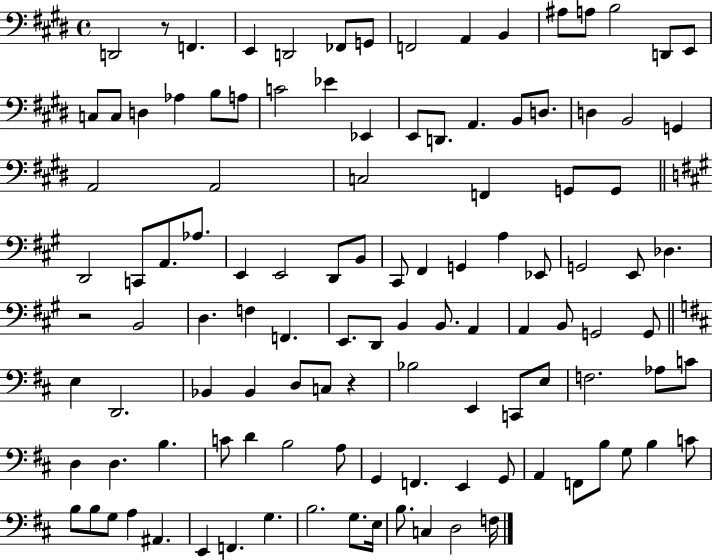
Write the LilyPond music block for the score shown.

{
  \clef bass
  \time 4/4
  \defaultTimeSignature
  \key e \major
  d,2 r8 f,4. | e,4 d,2 fes,8 g,8 | f,2 a,4 b,4 | ais8 a8 b2 d,8 e,8 | \break c8 c8 d4 aes4 b8 a8 | c'2 ees'4 ees,4 | e,8 d,8. a,4. b,8 d8. | d4 b,2 g,4 | \break a,2 a,2 | c2 f,4 g,8 g,8 | \bar "||" \break \key a \major d,2 c,8 a,8. aes8. | e,4 e,2 d,8 b,8 | cis,8 fis,4 g,4 a4 ees,8 | g,2 e,8 des4. | \break r2 b,2 | d4. f4 f,4. | e,8. d,8 b,4 b,8. a,4 | a,4 b,8 g,2 g,8 | \break \bar "||" \break \key d \major e4 d,2. | bes,4 bes,4 d8 c8 r4 | bes2 e,4 c,8 e8 | f2. aes8 c'8 | \break d4 d4. b4. | c'8 d'4 b2 a8 | g,4 f,4. e,4 g,8 | a,4 f,8 b8 g8 b4 c'8 | \break b8 b8 g8 a4 ais,4. | e,4 f,4. g4. | b2. g8. e16 | b8. c4 d2 f16 | \break \bar "|."
}